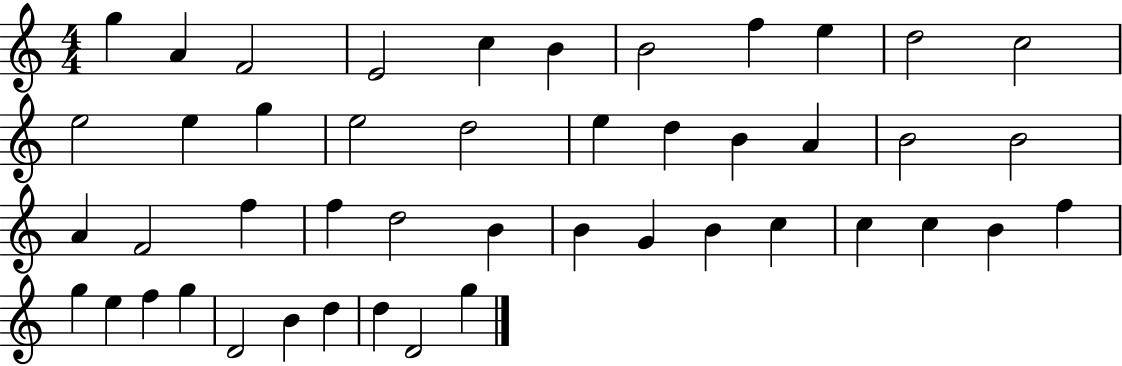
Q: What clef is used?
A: treble